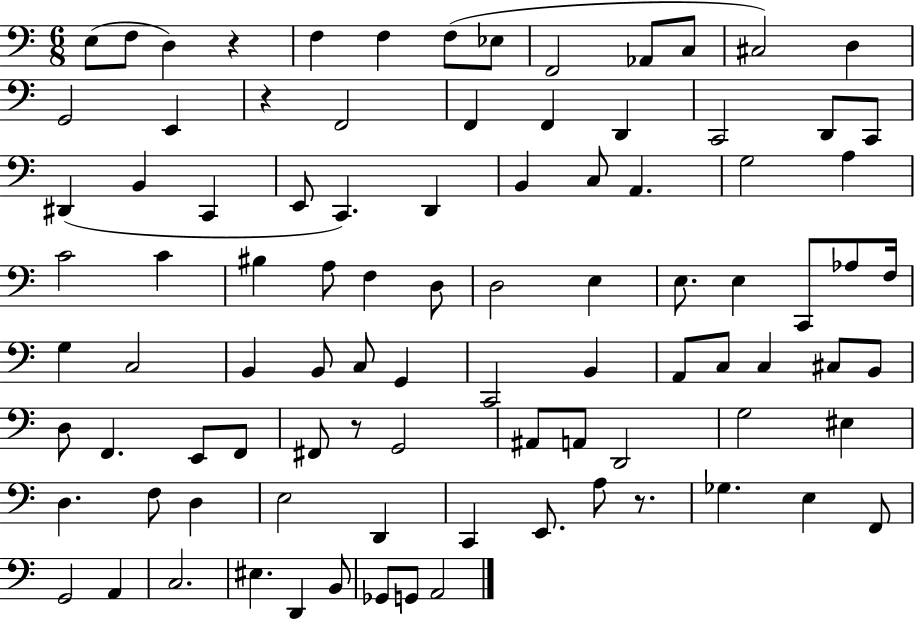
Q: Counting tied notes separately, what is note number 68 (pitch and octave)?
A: G3